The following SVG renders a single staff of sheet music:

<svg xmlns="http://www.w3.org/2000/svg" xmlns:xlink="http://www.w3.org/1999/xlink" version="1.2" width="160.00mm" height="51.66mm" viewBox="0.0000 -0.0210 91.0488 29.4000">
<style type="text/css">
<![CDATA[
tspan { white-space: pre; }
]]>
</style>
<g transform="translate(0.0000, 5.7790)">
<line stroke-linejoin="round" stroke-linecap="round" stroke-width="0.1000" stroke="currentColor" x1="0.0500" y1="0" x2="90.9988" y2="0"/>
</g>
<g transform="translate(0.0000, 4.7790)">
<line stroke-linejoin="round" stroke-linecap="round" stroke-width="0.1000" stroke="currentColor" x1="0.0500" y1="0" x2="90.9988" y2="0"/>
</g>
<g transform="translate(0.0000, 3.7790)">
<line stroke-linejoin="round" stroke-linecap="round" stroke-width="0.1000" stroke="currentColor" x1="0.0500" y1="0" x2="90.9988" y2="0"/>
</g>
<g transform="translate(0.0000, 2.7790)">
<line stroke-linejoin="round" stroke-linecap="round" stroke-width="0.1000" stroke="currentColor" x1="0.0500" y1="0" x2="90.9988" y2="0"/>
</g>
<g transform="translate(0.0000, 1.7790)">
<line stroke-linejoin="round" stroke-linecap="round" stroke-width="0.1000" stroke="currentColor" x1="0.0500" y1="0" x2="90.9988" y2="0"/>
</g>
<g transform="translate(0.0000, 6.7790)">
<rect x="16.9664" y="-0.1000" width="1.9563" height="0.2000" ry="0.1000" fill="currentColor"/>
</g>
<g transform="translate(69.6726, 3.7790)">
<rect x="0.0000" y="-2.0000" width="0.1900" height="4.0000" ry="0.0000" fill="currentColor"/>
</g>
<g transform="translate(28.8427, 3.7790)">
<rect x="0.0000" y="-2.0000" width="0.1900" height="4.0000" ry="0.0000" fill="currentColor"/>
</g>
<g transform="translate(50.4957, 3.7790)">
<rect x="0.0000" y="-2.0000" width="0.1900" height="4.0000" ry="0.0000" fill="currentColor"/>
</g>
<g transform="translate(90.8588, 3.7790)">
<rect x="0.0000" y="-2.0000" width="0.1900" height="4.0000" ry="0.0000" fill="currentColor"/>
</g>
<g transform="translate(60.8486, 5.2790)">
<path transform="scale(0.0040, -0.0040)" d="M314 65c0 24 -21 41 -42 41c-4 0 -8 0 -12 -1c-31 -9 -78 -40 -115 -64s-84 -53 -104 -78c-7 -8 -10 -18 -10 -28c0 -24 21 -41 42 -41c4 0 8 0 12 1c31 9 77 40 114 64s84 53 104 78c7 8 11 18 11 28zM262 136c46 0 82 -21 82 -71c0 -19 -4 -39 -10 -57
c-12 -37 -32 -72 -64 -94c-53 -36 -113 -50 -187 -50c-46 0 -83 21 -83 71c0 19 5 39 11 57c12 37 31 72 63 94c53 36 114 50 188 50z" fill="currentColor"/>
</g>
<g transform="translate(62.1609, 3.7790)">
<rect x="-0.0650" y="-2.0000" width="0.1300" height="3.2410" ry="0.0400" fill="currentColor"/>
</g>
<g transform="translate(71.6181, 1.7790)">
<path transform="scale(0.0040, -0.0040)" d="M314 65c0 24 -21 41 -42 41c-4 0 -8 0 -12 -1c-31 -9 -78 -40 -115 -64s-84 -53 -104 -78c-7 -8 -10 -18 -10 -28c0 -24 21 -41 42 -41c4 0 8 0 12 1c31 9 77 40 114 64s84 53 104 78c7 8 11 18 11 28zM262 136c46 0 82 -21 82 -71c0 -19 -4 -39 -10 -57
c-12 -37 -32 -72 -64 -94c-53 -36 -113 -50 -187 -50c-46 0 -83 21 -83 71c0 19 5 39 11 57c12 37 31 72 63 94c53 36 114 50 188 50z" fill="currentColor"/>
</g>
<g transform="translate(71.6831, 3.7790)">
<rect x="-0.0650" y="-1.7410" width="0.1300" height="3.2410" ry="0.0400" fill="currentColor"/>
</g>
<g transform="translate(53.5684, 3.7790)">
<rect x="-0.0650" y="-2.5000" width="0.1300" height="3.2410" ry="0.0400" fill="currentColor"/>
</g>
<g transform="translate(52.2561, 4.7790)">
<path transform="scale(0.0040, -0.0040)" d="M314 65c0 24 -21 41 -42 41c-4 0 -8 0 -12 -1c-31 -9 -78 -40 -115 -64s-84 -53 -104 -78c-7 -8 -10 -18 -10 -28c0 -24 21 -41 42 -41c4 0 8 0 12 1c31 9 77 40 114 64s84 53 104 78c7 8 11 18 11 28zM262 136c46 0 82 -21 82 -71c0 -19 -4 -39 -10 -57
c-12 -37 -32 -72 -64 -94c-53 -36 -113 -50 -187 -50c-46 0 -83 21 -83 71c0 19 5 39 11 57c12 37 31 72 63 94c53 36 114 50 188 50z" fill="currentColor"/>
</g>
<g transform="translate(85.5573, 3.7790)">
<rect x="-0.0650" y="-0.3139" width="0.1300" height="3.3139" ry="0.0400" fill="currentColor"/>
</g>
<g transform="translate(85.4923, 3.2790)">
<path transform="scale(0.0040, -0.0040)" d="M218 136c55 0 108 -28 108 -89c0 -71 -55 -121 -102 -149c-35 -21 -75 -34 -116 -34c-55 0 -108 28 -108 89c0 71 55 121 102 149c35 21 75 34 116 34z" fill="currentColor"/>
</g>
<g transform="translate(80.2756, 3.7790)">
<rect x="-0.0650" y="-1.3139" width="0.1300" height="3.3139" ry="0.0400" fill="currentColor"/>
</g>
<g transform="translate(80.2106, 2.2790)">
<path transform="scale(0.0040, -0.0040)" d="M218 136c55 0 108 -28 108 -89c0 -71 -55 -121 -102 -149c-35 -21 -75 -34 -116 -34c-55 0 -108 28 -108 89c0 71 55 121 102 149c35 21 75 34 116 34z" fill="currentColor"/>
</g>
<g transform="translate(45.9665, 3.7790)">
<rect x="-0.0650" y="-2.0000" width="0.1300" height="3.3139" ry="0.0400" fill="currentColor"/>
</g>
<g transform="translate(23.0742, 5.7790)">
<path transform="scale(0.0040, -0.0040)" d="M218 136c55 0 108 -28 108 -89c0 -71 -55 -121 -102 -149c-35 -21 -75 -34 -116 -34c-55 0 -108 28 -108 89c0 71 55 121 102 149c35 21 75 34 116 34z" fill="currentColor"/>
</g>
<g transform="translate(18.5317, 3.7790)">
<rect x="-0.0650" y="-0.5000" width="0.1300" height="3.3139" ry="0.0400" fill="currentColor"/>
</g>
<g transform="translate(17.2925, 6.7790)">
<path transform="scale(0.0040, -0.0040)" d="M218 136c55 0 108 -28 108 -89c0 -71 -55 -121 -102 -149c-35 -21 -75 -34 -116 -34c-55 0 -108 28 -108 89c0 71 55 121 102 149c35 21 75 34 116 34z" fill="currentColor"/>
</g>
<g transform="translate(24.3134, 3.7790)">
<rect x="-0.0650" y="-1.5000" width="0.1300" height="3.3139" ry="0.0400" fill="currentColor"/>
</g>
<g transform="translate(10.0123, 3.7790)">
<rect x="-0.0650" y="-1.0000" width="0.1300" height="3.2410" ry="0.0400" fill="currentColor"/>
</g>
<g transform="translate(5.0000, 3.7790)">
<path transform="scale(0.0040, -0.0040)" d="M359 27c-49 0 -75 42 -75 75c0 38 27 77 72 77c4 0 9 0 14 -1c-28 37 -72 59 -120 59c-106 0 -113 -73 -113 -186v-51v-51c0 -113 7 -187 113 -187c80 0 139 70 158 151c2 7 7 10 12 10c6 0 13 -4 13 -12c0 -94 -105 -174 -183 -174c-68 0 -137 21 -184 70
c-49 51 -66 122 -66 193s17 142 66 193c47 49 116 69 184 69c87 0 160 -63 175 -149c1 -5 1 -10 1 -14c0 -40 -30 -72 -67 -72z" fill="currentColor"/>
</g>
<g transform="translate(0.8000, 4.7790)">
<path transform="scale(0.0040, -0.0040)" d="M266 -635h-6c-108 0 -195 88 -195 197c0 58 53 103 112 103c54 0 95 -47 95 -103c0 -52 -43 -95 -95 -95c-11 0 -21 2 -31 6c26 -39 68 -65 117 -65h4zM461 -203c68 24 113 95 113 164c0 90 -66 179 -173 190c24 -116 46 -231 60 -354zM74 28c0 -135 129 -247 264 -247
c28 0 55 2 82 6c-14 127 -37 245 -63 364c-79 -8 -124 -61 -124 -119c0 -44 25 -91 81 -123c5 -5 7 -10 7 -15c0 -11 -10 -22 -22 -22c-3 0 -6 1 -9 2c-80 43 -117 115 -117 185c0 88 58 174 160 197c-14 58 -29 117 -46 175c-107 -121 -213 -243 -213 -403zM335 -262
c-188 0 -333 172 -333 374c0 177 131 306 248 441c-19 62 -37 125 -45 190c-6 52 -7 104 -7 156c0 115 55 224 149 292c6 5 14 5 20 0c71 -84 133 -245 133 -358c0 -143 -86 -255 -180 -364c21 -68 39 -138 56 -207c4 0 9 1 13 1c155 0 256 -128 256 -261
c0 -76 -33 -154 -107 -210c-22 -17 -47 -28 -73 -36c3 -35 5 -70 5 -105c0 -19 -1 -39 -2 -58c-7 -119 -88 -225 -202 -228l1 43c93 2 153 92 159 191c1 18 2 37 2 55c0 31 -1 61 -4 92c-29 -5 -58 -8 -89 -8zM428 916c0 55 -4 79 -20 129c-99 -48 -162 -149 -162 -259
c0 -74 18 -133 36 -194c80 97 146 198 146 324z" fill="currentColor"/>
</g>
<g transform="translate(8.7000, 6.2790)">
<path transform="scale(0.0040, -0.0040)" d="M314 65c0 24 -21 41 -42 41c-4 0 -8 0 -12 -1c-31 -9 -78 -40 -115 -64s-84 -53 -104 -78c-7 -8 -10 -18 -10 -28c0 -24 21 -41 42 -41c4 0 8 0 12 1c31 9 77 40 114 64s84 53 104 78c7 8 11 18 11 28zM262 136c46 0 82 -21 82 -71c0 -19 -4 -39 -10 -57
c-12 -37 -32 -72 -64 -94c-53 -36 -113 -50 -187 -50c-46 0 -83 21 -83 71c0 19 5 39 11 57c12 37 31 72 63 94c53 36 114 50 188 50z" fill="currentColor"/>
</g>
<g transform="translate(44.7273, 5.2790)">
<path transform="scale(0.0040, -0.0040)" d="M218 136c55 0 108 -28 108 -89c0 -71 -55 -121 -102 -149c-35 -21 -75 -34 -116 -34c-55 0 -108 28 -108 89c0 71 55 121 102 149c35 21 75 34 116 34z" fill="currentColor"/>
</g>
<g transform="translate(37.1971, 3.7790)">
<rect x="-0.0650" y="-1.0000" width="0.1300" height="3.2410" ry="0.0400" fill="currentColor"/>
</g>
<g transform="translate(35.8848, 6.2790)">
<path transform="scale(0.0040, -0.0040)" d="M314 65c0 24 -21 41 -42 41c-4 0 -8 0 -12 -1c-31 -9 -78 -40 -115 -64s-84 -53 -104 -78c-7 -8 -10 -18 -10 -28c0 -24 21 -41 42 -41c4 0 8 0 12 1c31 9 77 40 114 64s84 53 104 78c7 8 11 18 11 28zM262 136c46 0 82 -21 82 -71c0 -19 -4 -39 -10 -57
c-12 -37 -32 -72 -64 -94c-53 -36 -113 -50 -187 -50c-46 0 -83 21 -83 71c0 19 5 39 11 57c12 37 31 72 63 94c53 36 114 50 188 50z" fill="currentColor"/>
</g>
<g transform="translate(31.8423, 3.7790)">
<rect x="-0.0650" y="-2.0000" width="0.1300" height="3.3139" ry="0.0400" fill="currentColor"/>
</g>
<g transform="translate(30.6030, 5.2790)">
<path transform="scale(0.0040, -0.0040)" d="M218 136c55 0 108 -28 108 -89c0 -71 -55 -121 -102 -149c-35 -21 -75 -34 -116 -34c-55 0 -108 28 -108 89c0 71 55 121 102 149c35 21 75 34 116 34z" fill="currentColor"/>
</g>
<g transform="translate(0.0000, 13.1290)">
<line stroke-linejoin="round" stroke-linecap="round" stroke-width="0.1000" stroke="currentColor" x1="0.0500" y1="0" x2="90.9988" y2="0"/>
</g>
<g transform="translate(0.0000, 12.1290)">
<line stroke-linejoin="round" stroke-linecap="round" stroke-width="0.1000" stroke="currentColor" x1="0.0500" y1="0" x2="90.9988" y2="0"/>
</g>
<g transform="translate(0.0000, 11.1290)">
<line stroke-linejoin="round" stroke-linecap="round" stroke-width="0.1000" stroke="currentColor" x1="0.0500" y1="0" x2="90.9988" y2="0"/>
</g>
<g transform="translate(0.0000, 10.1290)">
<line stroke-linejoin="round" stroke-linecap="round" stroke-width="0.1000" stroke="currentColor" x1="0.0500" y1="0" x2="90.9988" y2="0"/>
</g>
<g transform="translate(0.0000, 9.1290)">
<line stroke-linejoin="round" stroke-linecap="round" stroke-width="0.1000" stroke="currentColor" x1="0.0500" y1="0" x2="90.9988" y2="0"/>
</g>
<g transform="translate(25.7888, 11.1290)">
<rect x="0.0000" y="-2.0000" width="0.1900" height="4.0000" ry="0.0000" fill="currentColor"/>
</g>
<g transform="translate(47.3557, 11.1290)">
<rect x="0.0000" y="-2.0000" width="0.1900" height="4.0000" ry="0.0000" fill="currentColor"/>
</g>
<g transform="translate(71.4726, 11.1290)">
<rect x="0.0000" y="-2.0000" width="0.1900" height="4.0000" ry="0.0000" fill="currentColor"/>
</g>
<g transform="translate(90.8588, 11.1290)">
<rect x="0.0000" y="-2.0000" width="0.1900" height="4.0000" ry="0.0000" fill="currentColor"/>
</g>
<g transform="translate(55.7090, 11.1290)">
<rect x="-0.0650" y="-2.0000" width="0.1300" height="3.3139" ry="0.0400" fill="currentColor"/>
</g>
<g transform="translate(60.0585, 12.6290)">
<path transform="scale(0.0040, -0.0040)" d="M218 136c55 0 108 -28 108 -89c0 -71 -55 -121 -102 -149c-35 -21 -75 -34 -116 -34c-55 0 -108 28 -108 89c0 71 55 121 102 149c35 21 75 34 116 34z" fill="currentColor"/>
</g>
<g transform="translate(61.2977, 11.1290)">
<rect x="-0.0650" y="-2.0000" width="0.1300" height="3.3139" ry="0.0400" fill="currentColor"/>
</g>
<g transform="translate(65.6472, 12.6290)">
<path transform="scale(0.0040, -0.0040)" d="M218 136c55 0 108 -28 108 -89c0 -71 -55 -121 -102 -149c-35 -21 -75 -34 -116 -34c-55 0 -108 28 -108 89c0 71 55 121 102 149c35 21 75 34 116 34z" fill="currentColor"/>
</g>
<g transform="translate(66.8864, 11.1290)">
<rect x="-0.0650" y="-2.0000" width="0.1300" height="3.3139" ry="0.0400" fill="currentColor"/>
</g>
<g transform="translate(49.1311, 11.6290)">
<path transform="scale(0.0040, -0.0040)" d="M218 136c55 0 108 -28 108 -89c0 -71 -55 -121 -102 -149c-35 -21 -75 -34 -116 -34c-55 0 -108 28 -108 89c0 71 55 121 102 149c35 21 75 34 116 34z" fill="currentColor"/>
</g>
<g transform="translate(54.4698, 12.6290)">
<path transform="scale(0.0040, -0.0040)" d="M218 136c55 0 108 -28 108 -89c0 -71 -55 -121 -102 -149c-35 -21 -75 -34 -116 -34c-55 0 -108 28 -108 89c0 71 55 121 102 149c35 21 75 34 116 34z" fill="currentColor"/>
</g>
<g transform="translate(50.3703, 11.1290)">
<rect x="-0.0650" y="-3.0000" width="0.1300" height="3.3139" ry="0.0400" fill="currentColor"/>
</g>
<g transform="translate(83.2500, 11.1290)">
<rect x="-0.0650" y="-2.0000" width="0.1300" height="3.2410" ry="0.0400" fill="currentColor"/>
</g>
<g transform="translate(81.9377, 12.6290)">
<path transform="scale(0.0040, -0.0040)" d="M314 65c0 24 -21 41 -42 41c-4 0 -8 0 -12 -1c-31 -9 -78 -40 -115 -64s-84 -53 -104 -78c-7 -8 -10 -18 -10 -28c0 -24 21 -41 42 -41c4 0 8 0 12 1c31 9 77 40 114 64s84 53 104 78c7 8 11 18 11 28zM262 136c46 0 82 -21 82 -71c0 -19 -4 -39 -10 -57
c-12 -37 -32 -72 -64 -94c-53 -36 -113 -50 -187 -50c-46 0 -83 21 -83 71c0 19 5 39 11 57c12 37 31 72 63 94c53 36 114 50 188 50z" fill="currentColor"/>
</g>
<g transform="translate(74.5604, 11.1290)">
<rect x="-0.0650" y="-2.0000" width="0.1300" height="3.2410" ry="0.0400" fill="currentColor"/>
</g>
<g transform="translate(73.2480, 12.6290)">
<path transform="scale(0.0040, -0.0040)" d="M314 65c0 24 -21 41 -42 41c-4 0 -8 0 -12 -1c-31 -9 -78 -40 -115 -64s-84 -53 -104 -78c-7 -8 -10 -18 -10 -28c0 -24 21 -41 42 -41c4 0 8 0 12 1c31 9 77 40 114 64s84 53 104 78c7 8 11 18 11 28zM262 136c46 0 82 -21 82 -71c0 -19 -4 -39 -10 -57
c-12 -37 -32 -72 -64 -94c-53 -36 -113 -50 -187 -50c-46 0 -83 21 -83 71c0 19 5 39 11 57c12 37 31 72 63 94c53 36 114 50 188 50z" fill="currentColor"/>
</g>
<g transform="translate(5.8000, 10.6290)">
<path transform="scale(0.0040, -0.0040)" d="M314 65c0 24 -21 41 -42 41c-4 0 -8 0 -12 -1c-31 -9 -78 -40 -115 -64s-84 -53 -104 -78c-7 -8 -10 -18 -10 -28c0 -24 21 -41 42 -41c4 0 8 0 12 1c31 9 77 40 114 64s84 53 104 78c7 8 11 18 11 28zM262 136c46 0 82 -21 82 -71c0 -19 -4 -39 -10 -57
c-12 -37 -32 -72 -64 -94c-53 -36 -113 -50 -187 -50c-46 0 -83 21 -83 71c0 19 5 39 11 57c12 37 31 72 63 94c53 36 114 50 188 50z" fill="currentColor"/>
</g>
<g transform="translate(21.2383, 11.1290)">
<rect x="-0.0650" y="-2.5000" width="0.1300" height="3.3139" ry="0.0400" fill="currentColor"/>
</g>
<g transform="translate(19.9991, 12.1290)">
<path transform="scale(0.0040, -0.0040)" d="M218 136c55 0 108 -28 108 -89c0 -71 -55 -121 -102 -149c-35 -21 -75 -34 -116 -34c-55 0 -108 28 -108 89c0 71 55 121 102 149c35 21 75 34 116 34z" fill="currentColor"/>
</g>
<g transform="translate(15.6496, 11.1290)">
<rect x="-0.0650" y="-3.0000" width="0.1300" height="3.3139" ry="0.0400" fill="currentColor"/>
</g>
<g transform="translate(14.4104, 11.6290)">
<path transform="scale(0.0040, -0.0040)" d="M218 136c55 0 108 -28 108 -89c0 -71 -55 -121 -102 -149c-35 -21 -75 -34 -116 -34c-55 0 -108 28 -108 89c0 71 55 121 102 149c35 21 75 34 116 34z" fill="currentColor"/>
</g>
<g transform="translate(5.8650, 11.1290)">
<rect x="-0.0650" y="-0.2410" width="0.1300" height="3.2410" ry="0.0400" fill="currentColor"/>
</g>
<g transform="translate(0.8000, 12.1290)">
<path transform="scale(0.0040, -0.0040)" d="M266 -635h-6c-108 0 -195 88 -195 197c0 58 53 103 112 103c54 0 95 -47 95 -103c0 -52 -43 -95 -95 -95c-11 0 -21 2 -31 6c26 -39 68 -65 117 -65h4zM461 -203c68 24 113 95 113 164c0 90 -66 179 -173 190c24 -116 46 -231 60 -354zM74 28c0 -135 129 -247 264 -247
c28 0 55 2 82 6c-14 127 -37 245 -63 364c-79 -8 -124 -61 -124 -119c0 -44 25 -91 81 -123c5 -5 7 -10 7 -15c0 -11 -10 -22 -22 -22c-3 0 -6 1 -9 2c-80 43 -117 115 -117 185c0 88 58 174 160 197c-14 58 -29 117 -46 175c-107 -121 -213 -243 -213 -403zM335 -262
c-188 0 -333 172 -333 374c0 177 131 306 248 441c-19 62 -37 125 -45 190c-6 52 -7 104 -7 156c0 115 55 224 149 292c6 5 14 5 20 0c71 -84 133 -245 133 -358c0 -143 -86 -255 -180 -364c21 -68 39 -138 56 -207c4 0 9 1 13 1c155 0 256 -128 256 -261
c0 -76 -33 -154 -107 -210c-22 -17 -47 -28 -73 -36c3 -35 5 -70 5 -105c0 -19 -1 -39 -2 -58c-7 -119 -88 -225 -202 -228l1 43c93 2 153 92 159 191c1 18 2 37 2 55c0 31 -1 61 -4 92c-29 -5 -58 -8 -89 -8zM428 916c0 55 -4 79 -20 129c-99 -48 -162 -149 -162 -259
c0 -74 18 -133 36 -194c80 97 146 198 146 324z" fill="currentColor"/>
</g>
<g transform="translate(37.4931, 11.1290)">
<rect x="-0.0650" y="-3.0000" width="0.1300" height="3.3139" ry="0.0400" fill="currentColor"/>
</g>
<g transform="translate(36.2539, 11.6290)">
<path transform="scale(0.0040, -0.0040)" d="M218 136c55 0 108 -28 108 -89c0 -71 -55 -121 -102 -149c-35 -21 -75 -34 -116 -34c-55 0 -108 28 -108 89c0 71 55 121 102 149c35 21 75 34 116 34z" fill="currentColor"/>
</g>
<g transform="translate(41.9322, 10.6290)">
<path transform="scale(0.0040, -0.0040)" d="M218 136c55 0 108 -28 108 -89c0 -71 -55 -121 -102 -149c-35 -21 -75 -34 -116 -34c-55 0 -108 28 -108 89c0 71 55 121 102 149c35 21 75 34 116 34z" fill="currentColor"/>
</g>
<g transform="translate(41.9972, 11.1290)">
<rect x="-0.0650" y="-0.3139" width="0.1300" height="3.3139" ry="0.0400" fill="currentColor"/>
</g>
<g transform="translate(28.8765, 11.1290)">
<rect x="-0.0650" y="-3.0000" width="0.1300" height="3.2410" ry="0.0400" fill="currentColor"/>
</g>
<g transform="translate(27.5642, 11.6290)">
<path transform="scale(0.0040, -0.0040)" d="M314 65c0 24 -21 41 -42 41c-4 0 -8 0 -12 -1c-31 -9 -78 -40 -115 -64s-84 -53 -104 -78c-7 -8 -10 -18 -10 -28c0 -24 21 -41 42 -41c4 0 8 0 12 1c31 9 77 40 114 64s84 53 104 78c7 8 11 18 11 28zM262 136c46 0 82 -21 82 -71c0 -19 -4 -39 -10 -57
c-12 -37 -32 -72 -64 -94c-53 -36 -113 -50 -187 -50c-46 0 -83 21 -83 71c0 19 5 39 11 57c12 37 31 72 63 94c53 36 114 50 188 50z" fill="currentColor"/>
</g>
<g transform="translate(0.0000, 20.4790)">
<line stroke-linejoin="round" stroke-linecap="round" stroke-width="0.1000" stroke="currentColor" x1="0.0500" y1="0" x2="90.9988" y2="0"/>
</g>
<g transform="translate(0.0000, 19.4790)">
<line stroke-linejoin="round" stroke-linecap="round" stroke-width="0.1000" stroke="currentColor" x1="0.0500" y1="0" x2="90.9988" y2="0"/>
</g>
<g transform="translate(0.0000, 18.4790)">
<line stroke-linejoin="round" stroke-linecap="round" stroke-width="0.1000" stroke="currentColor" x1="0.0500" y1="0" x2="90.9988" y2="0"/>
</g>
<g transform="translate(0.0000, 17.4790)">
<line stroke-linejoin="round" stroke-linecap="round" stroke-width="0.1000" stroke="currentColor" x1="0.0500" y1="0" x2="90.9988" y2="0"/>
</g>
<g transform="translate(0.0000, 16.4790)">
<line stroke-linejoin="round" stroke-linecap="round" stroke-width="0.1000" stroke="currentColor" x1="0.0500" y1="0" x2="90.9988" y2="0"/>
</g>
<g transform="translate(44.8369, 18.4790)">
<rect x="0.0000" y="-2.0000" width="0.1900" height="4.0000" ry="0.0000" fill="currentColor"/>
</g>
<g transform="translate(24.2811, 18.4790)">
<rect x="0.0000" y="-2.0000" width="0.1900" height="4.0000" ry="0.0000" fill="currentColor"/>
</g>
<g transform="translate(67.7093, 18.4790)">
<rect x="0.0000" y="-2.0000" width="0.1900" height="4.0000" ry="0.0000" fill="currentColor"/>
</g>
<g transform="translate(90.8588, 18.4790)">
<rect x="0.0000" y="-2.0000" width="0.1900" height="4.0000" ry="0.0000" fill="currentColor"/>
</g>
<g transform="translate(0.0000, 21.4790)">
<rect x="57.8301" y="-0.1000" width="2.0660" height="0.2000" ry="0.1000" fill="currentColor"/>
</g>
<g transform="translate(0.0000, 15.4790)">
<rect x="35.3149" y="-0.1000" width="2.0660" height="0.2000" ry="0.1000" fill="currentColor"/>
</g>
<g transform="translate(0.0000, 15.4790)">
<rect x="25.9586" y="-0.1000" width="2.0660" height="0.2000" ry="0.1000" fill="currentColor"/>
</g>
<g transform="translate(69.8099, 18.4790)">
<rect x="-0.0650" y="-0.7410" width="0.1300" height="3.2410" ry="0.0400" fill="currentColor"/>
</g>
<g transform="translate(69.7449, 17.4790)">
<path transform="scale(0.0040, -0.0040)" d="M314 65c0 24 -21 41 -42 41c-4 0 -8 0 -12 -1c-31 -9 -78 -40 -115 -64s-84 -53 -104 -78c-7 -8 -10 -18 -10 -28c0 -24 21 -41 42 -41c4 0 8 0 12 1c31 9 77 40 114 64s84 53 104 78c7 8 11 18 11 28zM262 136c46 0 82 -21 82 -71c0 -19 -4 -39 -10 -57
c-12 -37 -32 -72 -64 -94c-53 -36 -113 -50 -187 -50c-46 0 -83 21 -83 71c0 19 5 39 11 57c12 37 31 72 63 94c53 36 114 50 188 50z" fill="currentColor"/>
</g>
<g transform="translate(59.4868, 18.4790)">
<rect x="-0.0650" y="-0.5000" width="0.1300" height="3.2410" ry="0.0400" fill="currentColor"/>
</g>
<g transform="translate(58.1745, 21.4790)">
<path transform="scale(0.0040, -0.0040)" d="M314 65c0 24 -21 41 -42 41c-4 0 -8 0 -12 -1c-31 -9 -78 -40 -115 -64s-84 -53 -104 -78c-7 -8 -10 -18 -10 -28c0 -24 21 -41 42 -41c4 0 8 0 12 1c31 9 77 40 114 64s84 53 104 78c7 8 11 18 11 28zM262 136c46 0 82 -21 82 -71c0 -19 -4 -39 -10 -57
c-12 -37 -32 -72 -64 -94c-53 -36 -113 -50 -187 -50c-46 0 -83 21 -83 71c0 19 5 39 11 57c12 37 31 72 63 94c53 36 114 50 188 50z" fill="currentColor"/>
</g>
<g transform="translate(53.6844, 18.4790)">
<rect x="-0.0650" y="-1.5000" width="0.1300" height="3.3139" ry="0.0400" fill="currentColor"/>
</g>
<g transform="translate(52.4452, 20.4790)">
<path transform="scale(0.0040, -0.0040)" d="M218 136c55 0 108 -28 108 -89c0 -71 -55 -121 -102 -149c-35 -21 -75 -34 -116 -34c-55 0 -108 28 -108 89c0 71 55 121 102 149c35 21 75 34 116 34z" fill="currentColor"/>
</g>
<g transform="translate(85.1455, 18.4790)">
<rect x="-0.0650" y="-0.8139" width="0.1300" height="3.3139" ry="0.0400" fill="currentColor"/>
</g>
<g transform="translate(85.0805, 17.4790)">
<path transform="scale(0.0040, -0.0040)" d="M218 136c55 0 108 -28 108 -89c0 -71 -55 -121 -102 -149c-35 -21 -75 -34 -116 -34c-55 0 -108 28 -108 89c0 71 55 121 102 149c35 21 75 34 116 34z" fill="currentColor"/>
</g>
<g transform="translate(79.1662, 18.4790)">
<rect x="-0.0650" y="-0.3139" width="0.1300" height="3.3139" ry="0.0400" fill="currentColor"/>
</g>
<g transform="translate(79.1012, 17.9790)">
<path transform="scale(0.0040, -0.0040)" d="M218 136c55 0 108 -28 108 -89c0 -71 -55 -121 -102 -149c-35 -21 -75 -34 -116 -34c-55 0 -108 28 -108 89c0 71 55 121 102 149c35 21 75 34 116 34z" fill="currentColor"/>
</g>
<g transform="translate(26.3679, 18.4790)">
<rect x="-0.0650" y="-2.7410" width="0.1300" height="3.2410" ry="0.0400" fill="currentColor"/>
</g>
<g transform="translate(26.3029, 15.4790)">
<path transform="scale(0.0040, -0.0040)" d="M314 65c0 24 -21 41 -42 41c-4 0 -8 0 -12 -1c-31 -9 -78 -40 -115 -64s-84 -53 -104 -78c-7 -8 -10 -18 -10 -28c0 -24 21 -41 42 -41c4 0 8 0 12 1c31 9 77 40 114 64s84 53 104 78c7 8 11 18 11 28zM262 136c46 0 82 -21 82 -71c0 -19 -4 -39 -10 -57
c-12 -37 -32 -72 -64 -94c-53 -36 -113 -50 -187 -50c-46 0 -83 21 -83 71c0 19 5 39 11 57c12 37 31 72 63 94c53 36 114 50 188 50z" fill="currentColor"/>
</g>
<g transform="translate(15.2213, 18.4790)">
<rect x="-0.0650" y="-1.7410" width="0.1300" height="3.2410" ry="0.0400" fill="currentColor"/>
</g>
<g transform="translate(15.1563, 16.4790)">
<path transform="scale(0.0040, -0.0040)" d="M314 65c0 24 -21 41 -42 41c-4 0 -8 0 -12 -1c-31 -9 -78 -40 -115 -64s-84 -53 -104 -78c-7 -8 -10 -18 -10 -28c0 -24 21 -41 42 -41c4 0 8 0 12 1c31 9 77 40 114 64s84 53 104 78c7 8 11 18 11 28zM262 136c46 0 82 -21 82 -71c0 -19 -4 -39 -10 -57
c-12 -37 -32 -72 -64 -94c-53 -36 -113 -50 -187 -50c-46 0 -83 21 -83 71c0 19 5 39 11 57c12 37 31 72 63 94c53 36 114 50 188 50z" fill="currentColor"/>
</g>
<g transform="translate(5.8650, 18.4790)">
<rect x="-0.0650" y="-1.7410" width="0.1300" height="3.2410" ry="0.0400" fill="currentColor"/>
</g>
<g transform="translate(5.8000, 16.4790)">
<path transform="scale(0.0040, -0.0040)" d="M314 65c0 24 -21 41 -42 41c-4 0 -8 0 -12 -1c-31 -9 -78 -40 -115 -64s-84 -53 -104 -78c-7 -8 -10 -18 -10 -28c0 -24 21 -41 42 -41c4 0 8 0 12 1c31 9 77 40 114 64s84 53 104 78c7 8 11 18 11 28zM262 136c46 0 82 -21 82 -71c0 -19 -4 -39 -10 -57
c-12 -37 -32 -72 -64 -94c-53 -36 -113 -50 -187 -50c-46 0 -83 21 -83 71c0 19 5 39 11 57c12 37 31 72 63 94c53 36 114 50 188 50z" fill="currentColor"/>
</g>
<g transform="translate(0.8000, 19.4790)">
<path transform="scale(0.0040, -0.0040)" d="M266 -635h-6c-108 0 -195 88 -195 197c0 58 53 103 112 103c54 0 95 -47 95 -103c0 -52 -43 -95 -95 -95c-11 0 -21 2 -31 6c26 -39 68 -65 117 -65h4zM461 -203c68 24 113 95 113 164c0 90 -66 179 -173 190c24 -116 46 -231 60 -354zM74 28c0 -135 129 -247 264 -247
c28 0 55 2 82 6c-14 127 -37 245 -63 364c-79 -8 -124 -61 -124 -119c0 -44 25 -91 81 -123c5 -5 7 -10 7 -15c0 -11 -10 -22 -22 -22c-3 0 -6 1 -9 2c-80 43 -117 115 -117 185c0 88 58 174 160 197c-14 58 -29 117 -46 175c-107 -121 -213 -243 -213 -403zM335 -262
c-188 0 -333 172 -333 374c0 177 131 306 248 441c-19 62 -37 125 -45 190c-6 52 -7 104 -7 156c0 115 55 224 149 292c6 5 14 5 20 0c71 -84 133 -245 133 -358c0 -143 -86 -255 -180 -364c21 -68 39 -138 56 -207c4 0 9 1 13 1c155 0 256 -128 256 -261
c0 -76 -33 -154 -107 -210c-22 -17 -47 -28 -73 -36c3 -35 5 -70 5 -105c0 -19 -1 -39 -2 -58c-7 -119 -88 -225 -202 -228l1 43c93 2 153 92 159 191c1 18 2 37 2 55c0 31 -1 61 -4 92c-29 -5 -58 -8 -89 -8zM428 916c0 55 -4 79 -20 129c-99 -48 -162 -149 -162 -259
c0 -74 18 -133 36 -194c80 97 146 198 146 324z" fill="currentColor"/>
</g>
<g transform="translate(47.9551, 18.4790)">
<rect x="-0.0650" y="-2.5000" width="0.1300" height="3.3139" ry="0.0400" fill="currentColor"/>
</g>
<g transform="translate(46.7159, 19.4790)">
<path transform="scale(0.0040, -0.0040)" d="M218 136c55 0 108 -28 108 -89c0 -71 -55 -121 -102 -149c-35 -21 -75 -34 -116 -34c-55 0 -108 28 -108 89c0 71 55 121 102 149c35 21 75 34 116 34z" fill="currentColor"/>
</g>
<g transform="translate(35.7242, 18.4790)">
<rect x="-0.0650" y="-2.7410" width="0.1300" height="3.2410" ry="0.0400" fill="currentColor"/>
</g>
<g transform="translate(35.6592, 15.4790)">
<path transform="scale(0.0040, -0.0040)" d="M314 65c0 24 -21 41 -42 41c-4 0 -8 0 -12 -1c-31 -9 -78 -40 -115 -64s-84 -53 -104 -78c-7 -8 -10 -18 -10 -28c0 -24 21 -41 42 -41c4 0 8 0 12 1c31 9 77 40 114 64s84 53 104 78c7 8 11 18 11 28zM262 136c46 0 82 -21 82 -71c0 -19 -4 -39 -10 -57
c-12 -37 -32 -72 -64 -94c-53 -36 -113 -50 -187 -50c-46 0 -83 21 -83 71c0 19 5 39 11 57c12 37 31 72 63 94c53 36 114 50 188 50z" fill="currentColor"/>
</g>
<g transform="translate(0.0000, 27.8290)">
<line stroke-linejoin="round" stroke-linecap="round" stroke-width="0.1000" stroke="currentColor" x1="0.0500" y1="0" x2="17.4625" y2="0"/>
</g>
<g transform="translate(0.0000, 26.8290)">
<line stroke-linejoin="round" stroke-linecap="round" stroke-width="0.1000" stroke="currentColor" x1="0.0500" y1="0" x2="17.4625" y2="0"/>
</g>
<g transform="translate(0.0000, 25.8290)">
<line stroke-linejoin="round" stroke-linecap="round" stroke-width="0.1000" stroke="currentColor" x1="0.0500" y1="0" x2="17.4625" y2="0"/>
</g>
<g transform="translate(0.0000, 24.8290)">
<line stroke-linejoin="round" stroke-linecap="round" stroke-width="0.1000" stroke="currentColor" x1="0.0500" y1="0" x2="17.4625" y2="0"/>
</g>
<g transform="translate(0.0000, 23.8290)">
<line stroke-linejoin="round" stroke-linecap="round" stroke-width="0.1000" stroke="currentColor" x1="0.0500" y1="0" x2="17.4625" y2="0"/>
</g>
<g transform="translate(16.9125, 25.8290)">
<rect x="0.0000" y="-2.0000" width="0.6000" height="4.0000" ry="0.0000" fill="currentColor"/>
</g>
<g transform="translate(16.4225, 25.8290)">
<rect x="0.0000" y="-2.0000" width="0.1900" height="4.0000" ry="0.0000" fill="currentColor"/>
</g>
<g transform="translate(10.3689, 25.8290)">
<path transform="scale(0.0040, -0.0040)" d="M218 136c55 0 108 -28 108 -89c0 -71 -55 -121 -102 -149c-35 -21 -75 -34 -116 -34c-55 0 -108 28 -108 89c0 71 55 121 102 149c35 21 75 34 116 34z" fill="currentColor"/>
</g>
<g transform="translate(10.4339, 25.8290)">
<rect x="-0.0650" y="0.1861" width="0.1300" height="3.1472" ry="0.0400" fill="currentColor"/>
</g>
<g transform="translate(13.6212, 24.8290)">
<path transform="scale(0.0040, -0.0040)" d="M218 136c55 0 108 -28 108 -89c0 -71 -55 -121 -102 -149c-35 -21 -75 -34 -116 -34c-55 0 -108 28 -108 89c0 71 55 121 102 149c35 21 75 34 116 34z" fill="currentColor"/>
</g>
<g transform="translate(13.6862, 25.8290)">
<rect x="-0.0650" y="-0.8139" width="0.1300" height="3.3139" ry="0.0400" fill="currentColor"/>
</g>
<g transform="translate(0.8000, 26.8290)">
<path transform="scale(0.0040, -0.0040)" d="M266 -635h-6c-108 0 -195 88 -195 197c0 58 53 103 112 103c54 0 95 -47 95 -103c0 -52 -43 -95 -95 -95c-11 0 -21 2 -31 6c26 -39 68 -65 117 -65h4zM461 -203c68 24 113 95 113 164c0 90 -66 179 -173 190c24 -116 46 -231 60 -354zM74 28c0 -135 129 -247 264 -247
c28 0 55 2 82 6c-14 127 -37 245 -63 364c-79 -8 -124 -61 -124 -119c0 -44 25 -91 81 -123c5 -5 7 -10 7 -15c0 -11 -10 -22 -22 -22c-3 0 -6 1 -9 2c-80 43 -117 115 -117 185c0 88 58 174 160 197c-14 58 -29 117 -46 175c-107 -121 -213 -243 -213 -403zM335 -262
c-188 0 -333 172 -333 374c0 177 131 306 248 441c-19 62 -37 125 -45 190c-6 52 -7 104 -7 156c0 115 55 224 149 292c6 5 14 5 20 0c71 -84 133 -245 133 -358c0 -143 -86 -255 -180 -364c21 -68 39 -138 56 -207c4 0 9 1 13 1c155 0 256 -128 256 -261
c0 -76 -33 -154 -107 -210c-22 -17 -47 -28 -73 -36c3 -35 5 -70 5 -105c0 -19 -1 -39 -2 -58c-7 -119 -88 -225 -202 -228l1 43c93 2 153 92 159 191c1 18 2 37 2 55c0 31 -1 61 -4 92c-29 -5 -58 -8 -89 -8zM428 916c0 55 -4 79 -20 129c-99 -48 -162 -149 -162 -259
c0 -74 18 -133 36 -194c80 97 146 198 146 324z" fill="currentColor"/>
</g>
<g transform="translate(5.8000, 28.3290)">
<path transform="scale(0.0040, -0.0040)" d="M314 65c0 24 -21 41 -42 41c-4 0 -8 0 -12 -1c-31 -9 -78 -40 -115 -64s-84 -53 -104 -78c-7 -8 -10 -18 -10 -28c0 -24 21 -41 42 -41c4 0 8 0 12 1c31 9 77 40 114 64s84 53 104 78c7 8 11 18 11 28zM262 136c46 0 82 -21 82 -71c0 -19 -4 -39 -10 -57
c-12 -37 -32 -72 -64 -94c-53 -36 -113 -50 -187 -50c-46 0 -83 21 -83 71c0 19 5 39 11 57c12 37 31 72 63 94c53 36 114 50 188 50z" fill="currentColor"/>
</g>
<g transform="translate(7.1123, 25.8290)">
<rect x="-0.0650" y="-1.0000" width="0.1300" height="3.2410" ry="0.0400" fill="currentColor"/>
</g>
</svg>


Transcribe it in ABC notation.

X:1
T:
M:C
L:1/8
K:C
D4 C2 E2 | F2 D4 F2 | G4 F4 | f4 e2 c2 |
c4 A2 G2 | A4 A2 c2 | A2 F2 F2 F2 | F4 F4 |
f4 f4 | a4 a4 | G2 E2 C4 | d4 c2 d2 |
D4 B2 d2 |]